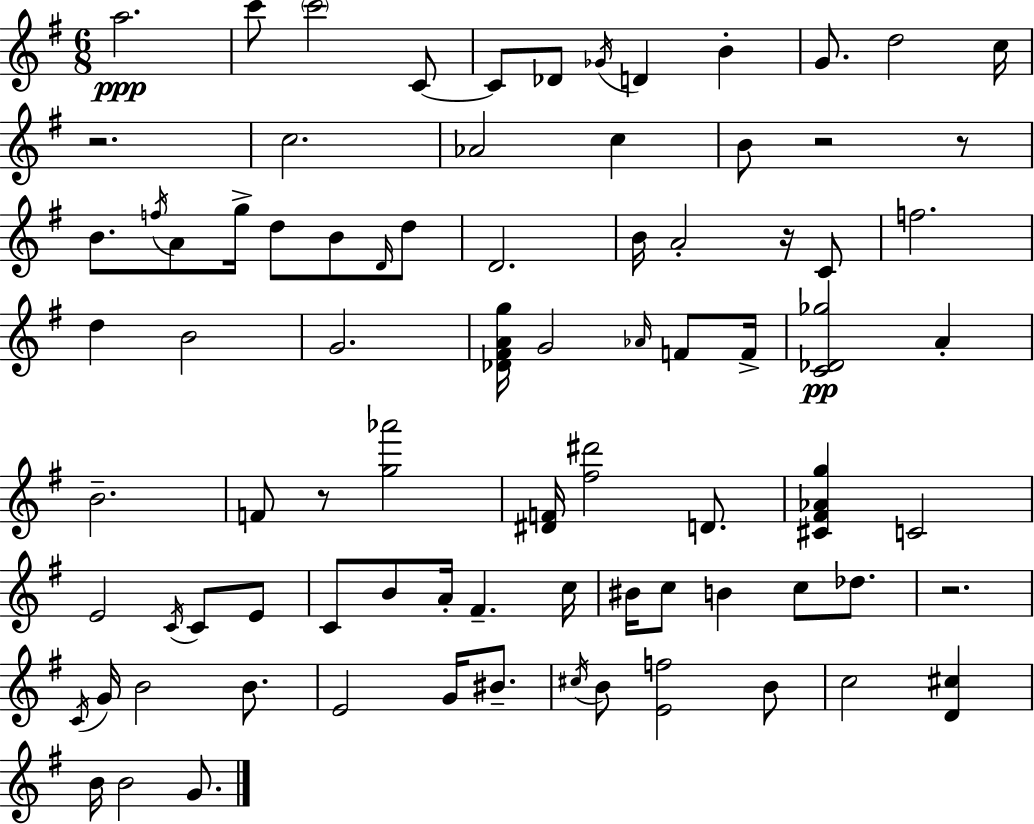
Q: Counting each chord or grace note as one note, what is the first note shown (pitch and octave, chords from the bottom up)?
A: A5